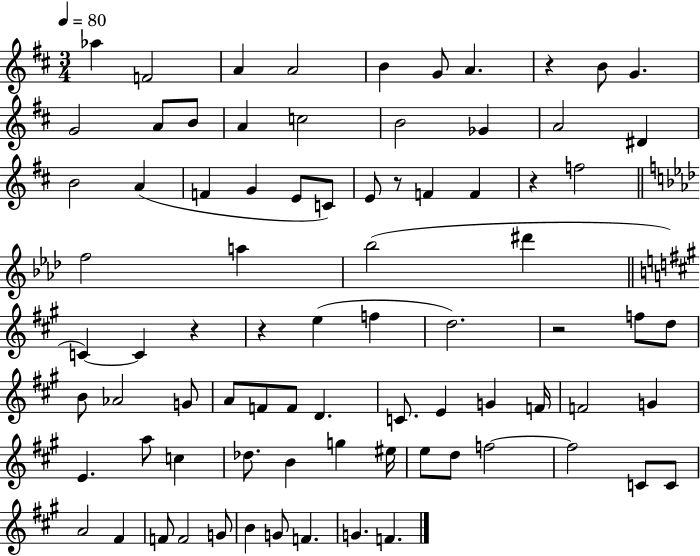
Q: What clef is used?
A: treble